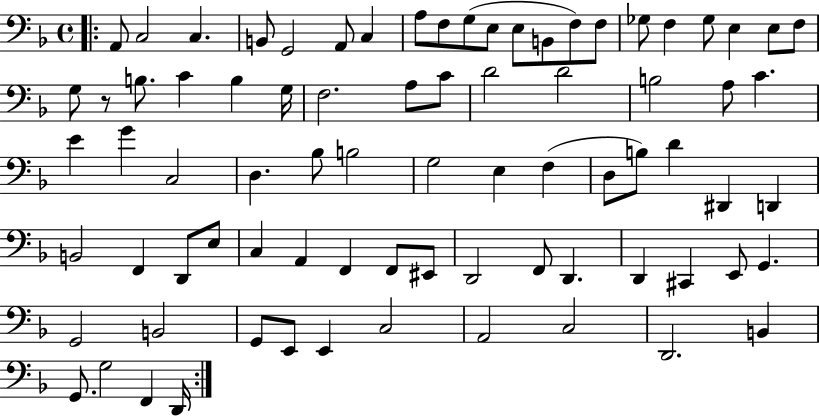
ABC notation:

X:1
T:
M:C
L:1/8
K:F clef=bass
|: A,, C,4 C,3 | =B,, G,,4 A,, C,2 | A, F, (G, E, E, =B,, F,) F, | _G, F,2 _G, E,2 E, F, |
G, z =B,3/2 C2 =B,2 G,/2 | F,6 A, C | D4 D4 | =B,4 A, C3 |
E2 G2 C,4 | D,3 B, =B,4 | G,4 E,2 (F,2 | D, =B,) D2 ^D,,2 =D,,2 |
=B,,4 F,,2 D,, E, | C,2 A,,2 F,,2 F,, ^E,, | D,,4 F,, D,,3 | D,,2 ^C,,2 E,, G,,3 |
G,,4 =B,,4 | G,, E,, E,,2 C,4 | A,,4 C,4 | D,,6 =B,,2 |
G,,3/2 G,4 F,,2 D,,/2 :|